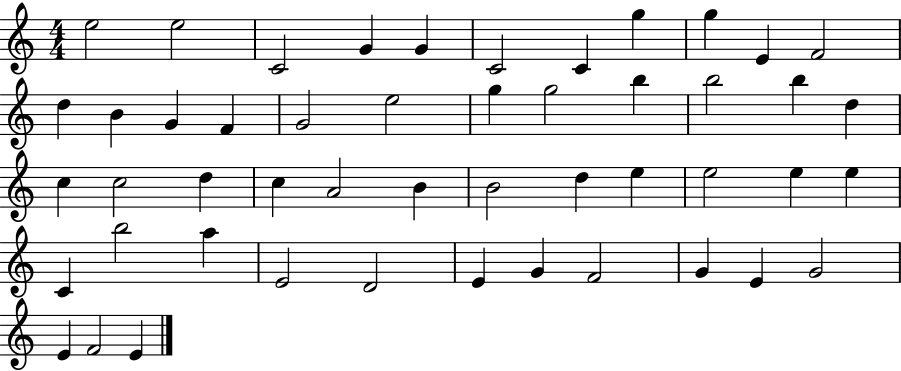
{
  \clef treble
  \numericTimeSignature
  \time 4/4
  \key c \major
  e''2 e''2 | c'2 g'4 g'4 | c'2 c'4 g''4 | g''4 e'4 f'2 | \break d''4 b'4 g'4 f'4 | g'2 e''2 | g''4 g''2 b''4 | b''2 b''4 d''4 | \break c''4 c''2 d''4 | c''4 a'2 b'4 | b'2 d''4 e''4 | e''2 e''4 e''4 | \break c'4 b''2 a''4 | e'2 d'2 | e'4 g'4 f'2 | g'4 e'4 g'2 | \break e'4 f'2 e'4 | \bar "|."
}